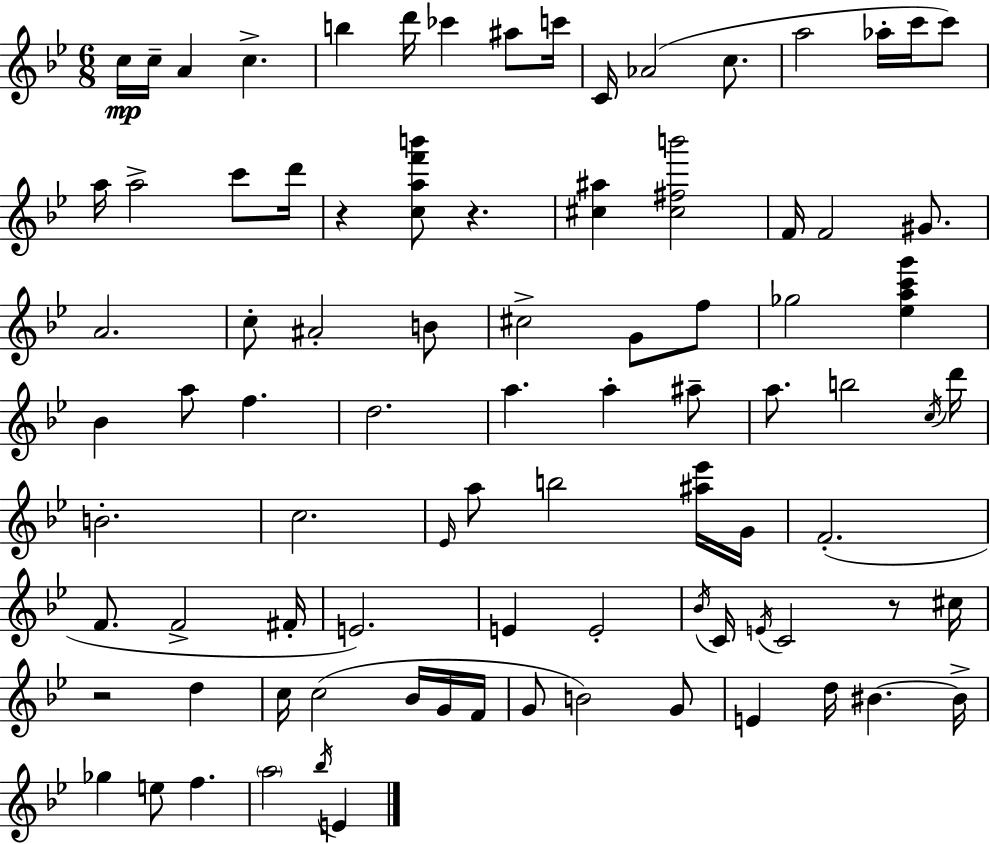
C5/s C5/s A4/q C5/q. B5/q D6/s Cb6/q A#5/e C6/s C4/s Ab4/h C5/e. A5/h Ab5/s C6/s C6/e A5/s A5/h C6/e D6/s R/q [C5,A5,F6,B6]/e R/q. [C#5,A#5]/q [C#5,F#5,B6]/h F4/s F4/h G#4/e. A4/h. C5/e A#4/h B4/e C#5/h G4/e F5/e Gb5/h [Eb5,A5,C6,G6]/q Bb4/q A5/e F5/q. D5/h. A5/q. A5/q A#5/e A5/e. B5/h {C5/s} D6/s B4/h. C5/h. {Eb4/s} A5/e B5/h [A#5,Eb6]/s G4/s F4/h. F4/e. F4/h F#4/s E4/h. E4/q E4/h {Bb4/s} C4/s {E4/s} C4/h R/e C#5/s R/h D5/q C5/s C5/h Bb4/s G4/s F4/s G4/e B4/h G4/e E4/q D5/s B#4/q. B#4/s Gb5/q E5/e F5/q. A5/h {Bb5/s} E4/q